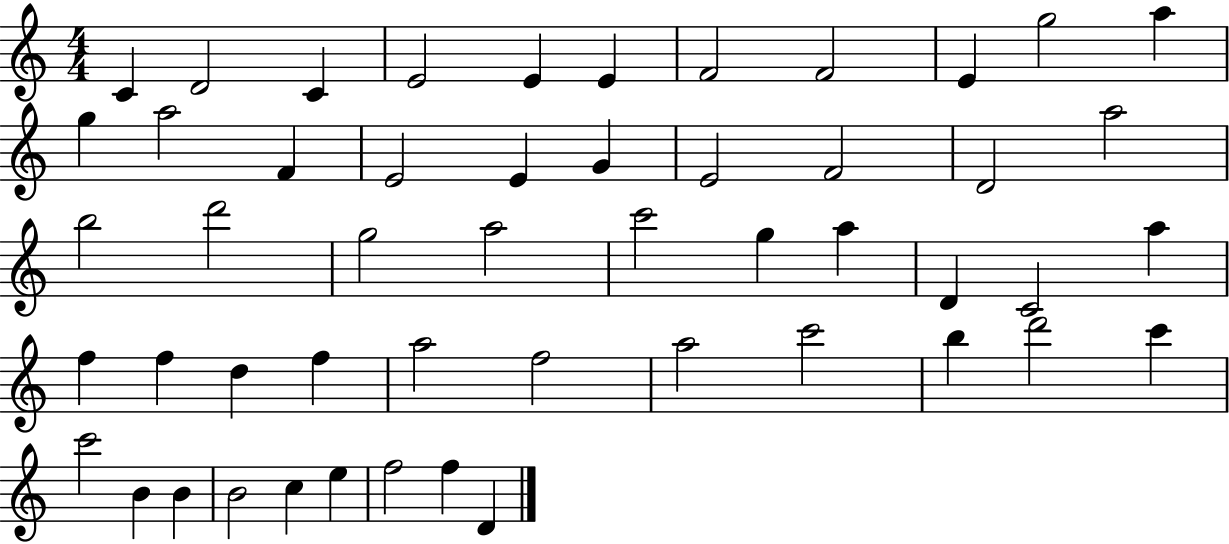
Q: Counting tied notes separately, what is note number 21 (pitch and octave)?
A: A5